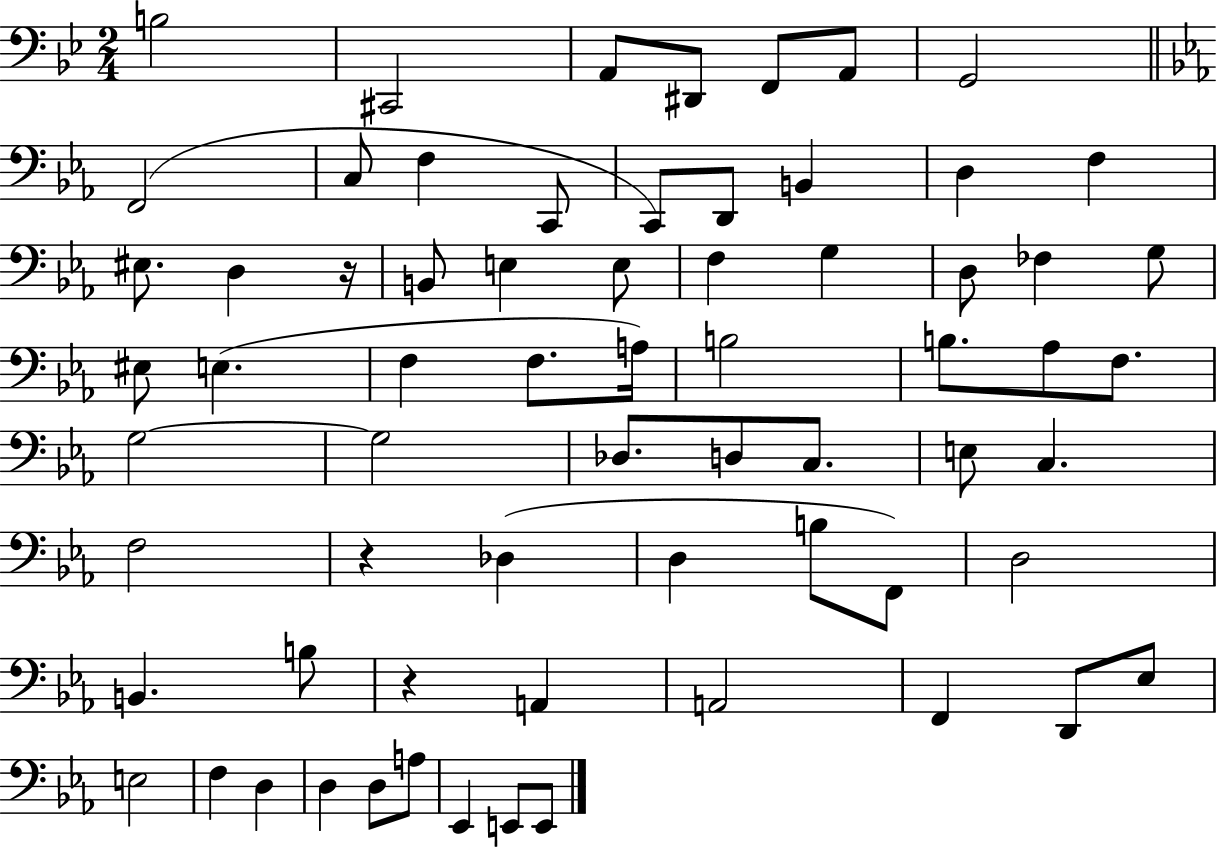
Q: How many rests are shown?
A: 3